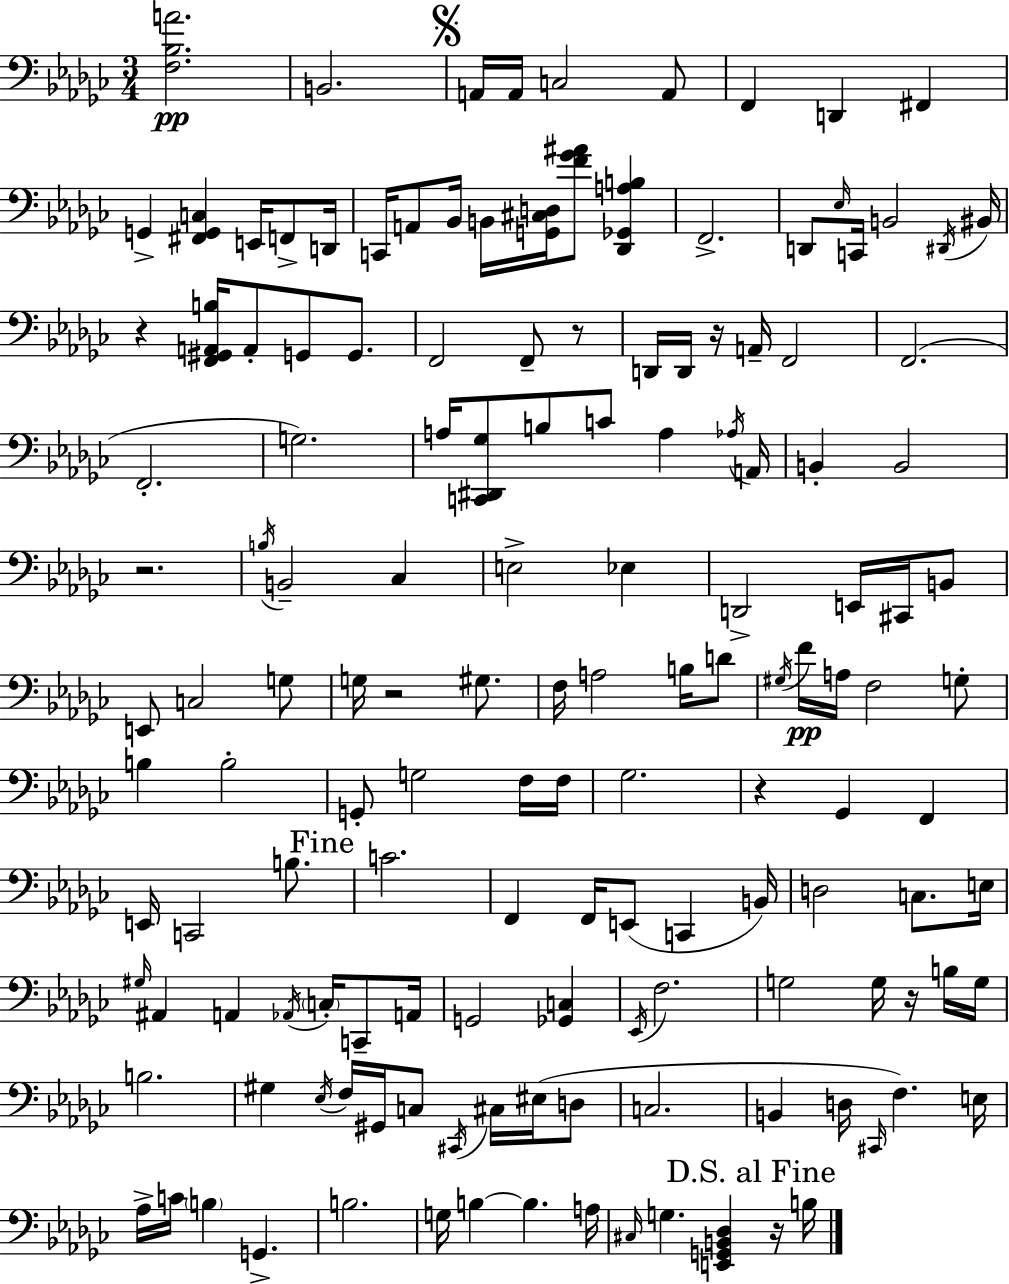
[F3,Bb3,A4]/h. B2/h. A2/s A2/s C3/h A2/e F2/q D2/q F#2/q G2/q [F#2,G2,C3]/q E2/s F2/e D2/s C2/s A2/e Bb2/s B2/s [G2,C#3,D3]/s [F4,Gb4,A#4]/e [Db2,Gb2,A3,B3]/q F2/h. D2/e {Eb3/s} C2/s B2/h {D#2/s} B#2/s R/q [F2,G#2,A2,B3]/s A2/e G2/e G2/e. F2/h F2/e R/e D2/s D2/s R/s A2/s F2/h F2/h. F2/h. G3/h. A3/s [C2,D#2,Gb3]/e B3/e C4/e A3/q {Ab3/s} A2/s B2/q B2/h R/h. {B3/s} B2/h Cb3/q E3/h Eb3/q D2/h E2/s C#2/s B2/e E2/e C3/h G3/e G3/s R/h G#3/e. F3/s A3/h B3/s D4/e {G#3/s} F4/s A3/s F3/h G3/e B3/q B3/h G2/e G3/h F3/s F3/s Gb3/h. R/q Gb2/q F2/q E2/s C2/h B3/e. C4/h. F2/q F2/s E2/e C2/q B2/s D3/h C3/e. E3/s {G#3/s} A#2/q A2/q {Ab2/s} C3/s C2/e A2/s G2/h [Gb2,C3]/q {Eb2/s} F3/h. G3/h G3/s R/s B3/s G3/s B3/h. G#3/q {Eb3/s} F3/s G#2/s C3/e {C#2/s} C#3/s E#3/s D3/e C3/h. B2/q D3/s {C#2/s} F3/q. E3/s Ab3/s C4/s B3/q G2/q. B3/h. G3/s B3/q B3/q. A3/s {C#3/s} G3/q. [E2,G2,B2,Db3]/q R/s B3/s